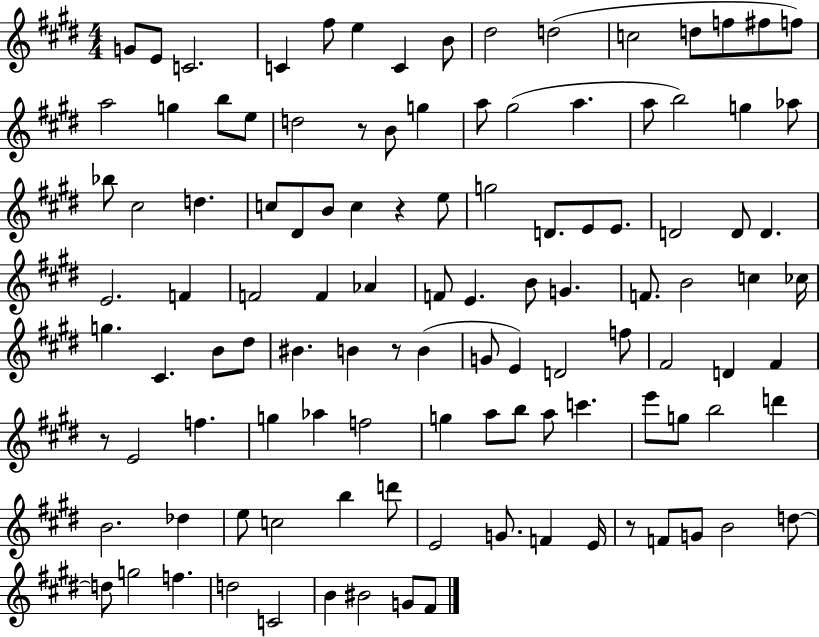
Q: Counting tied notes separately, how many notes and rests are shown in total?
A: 113